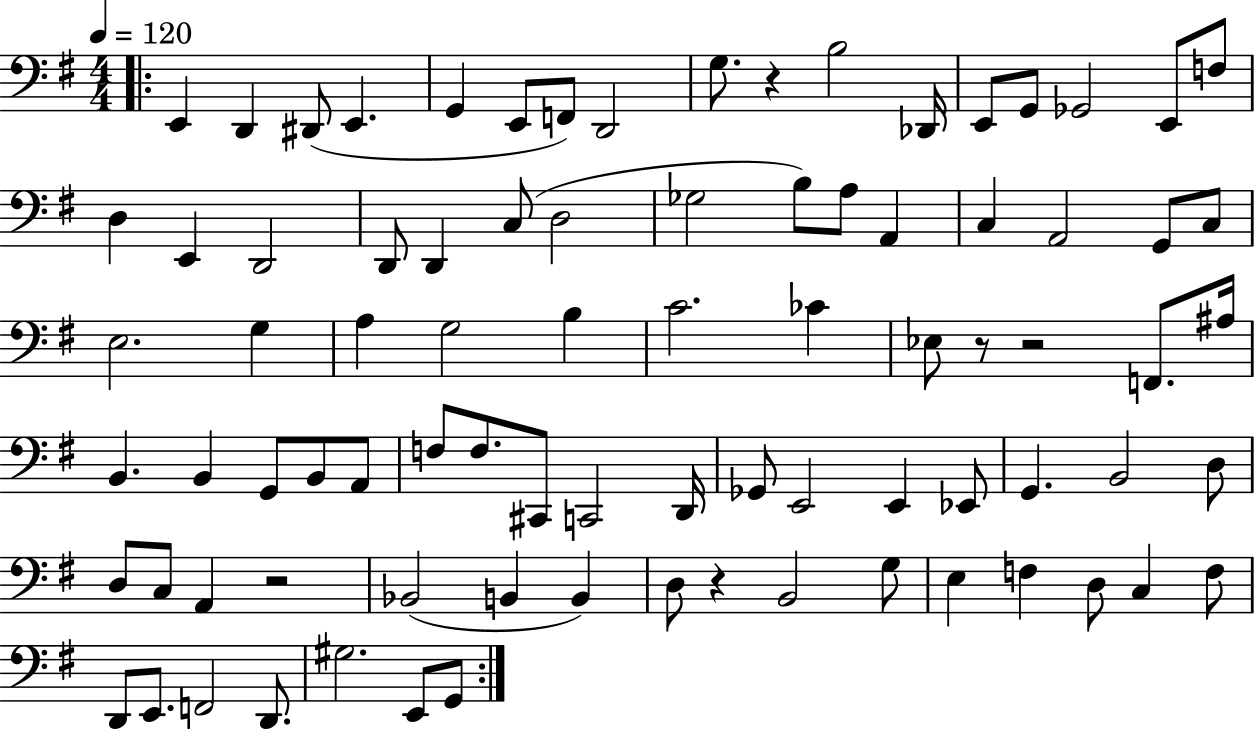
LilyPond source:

{
  \clef bass
  \numericTimeSignature
  \time 4/4
  \key g \major
  \tempo 4 = 120
  \repeat volta 2 { \bar ".|:" e,4 d,4 dis,8( e,4. | g,4 e,8 f,8) d,2 | g8. r4 b2 des,16 | e,8 g,8 ges,2 e,8 f8 | \break d4 e,4 d,2 | d,8 d,4 c8( d2 | ges2 b8) a8 a,4 | c4 a,2 g,8 c8 | \break e2. g4 | a4 g2 b4 | c'2. ces'4 | ees8 r8 r2 f,8. ais16 | \break b,4. b,4 g,8 b,8 a,8 | f8 f8. cis,8 c,2 d,16 | ges,8 e,2 e,4 ees,8 | g,4. b,2 d8 | \break d8 c8 a,4 r2 | bes,2( b,4 b,4) | d8 r4 b,2 g8 | e4 f4 d8 c4 f8 | \break d,8 e,8. f,2 d,8. | gis2. e,8 g,8 | }
}